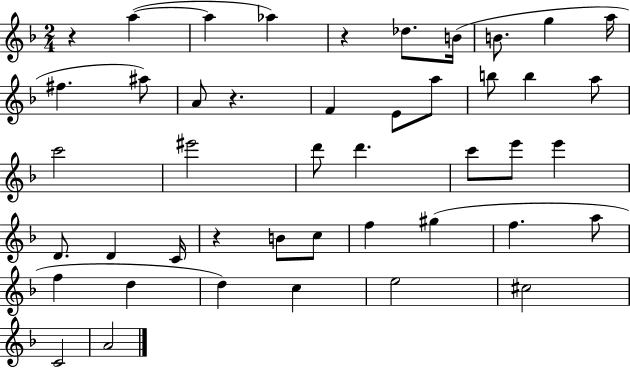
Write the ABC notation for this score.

X:1
T:
M:2/4
L:1/8
K:F
z2 (a2- | a2 _a2) | z2 _d3/2 (=B/2 | =B3/2 g2 a/2 |
^f3 ^a) | A z3 | F2 E a | =b =b2 a |
c'4 | ^e'4 | d' d'3 | c' e' e'2 |
D3/2 D2 C/2 | z2 =B c | f2 (^g2 | f3 a |
f2 d2 | d2) c2 | e4 | ^c4 |
C4 | A4 |]